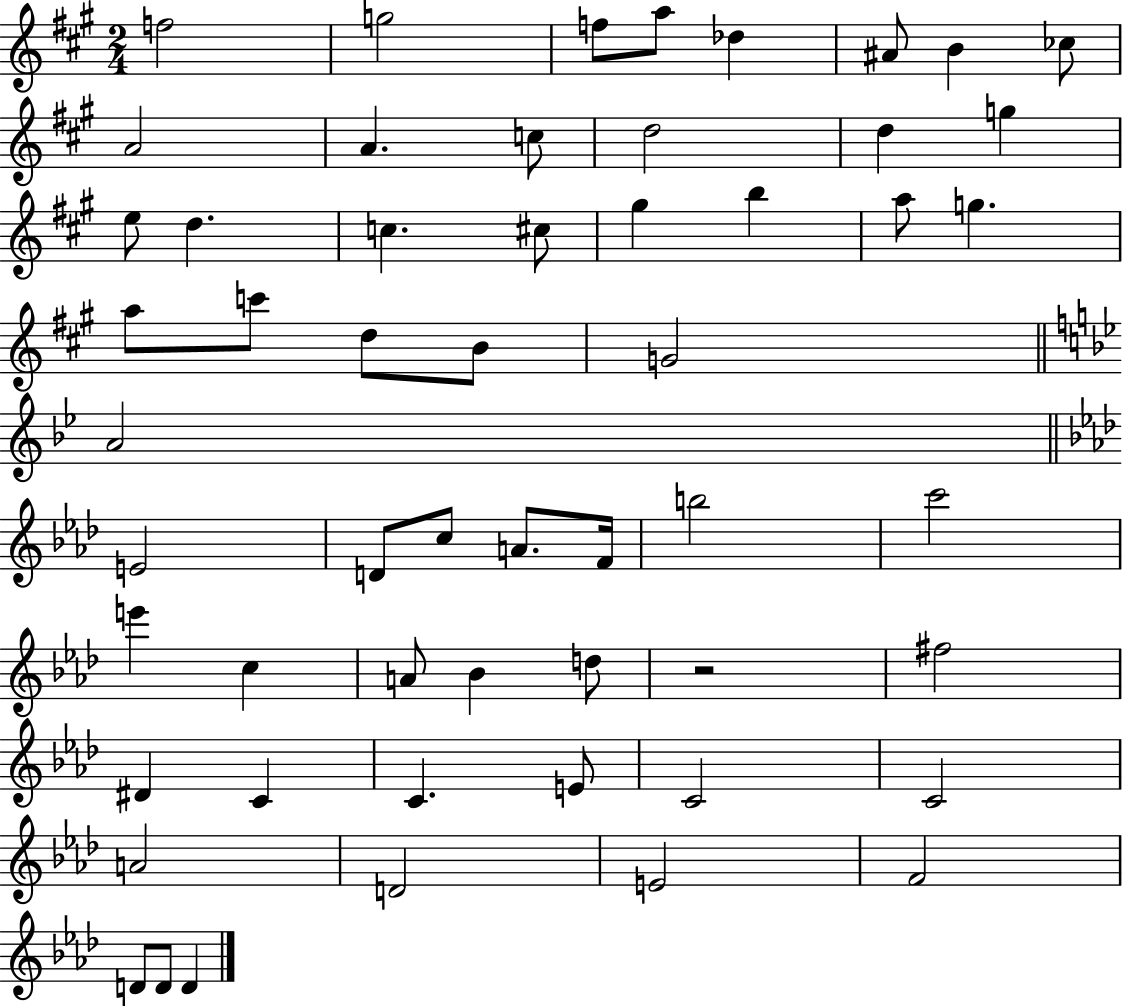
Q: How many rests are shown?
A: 1